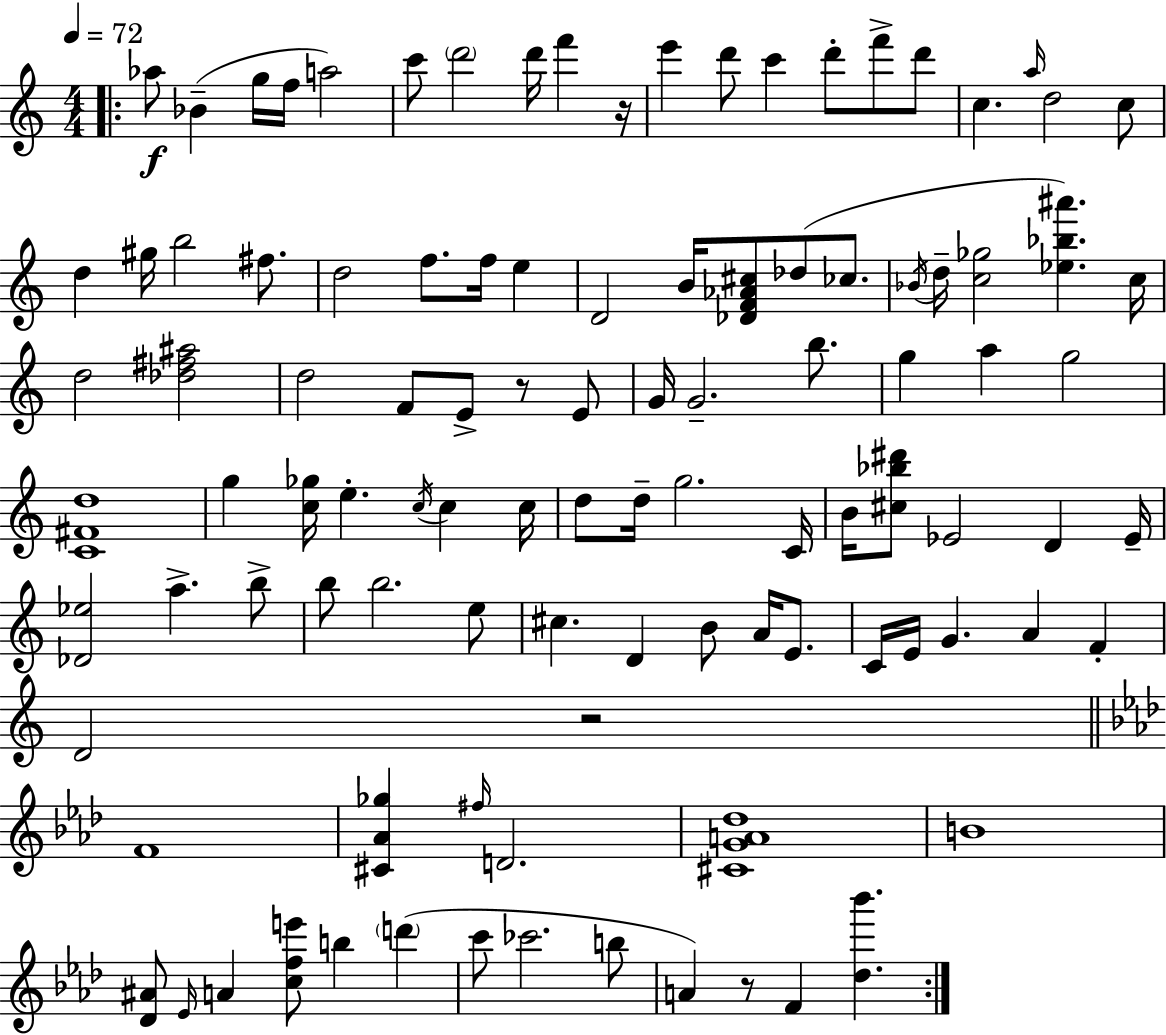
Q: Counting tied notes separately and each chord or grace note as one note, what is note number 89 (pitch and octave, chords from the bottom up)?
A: [Db4,A#4]